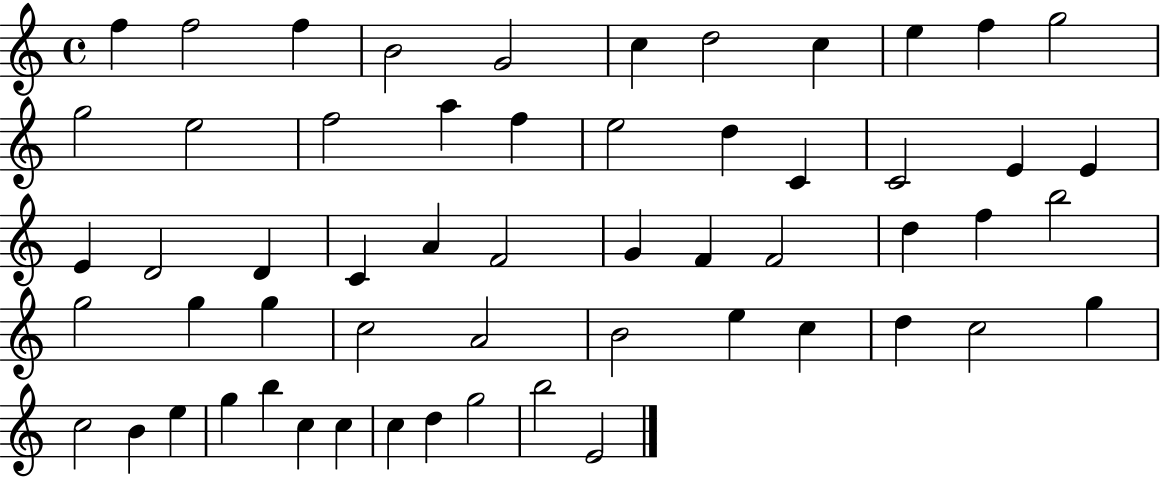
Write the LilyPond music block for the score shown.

{
  \clef treble
  \time 4/4
  \defaultTimeSignature
  \key c \major
  f''4 f''2 f''4 | b'2 g'2 | c''4 d''2 c''4 | e''4 f''4 g''2 | \break g''2 e''2 | f''2 a''4 f''4 | e''2 d''4 c'4 | c'2 e'4 e'4 | \break e'4 d'2 d'4 | c'4 a'4 f'2 | g'4 f'4 f'2 | d''4 f''4 b''2 | \break g''2 g''4 g''4 | c''2 a'2 | b'2 e''4 c''4 | d''4 c''2 g''4 | \break c''2 b'4 e''4 | g''4 b''4 c''4 c''4 | c''4 d''4 g''2 | b''2 e'2 | \break \bar "|."
}